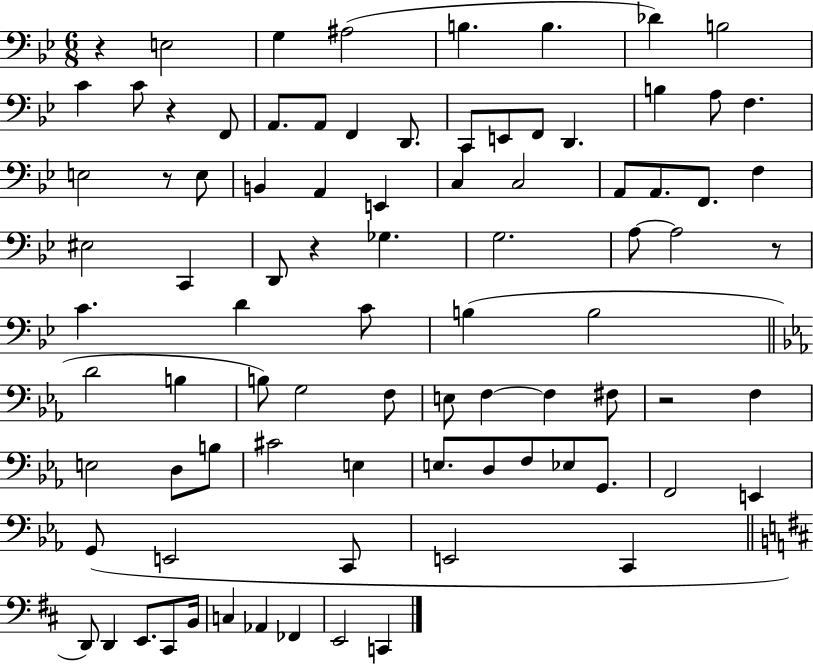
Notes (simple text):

R/q E3/h G3/q A#3/h B3/q. B3/q. Db4/q B3/h C4/q C4/e R/q F2/e A2/e. A2/e F2/q D2/e. C2/e E2/e F2/e D2/q. B3/q A3/e F3/q. E3/h R/e E3/e B2/q A2/q E2/q C3/q C3/h A2/e A2/e. F2/e. F3/q E#3/h C2/q D2/e R/q Gb3/q. G3/h. A3/e A3/h R/e C4/q. D4/q C4/e B3/q B3/h D4/h B3/q B3/e G3/h F3/e E3/e F3/q F3/q F#3/e R/h F3/q E3/h D3/e B3/e C#4/h E3/q E3/e. D3/e F3/e Eb3/e G2/e. F2/h E2/q G2/e E2/h C2/e E2/h C2/q D2/e D2/q E2/e. C#2/e B2/s C3/q Ab2/q Fb2/q E2/h C2/q